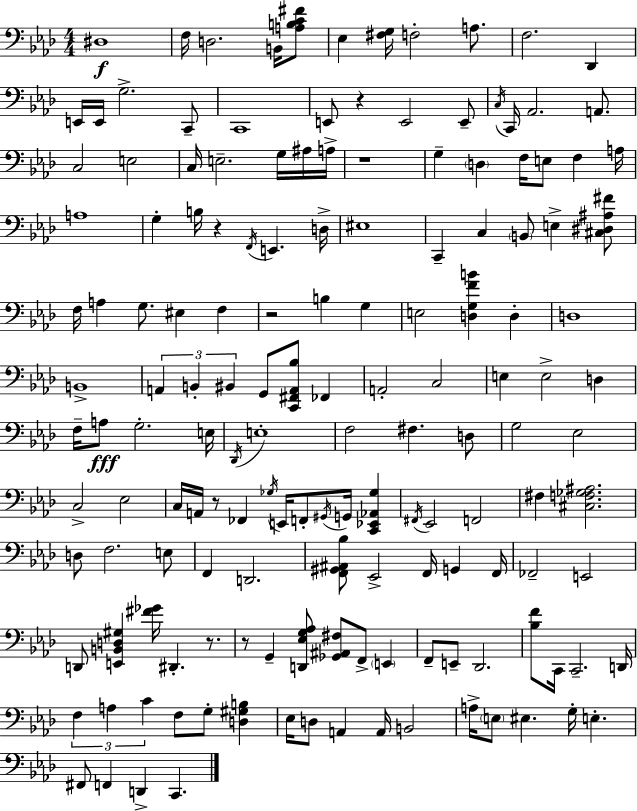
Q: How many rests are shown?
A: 7